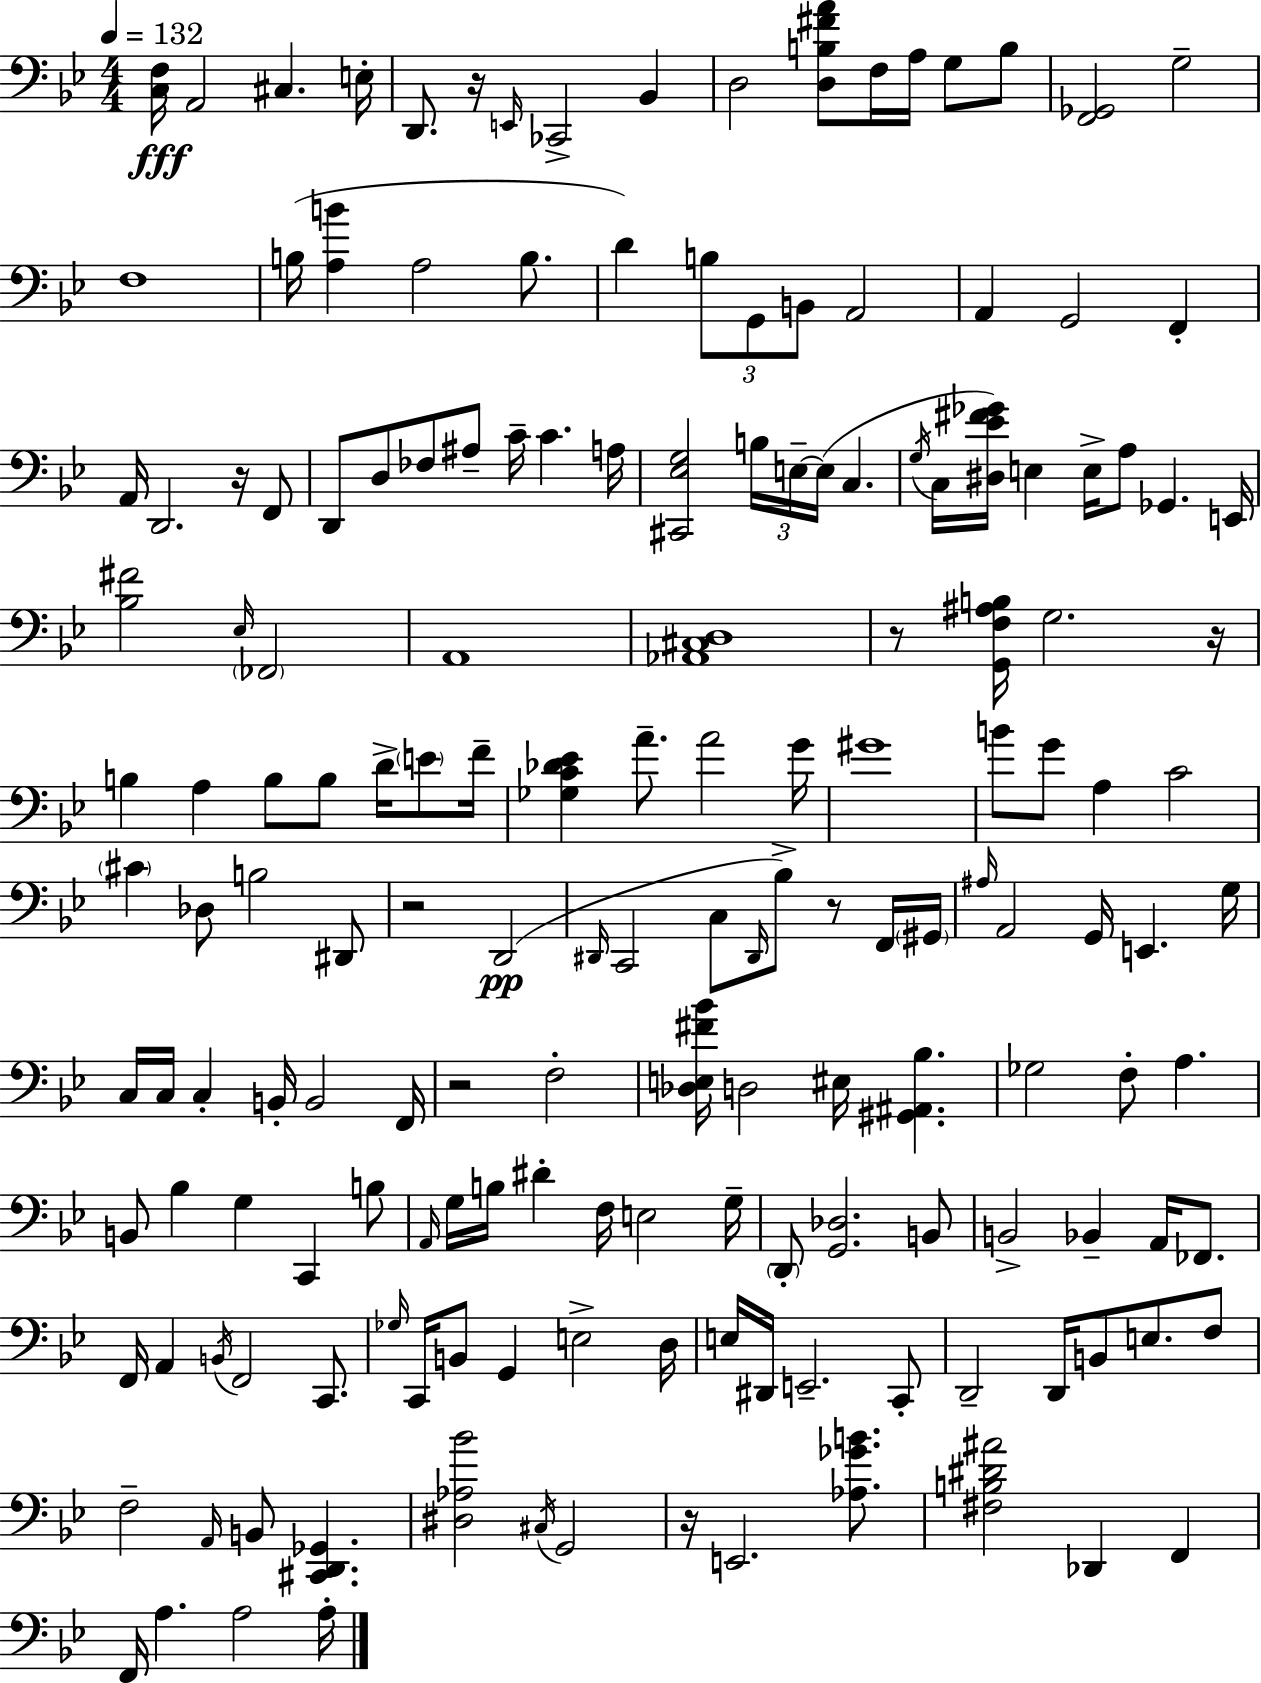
X:1
T:
M:4/4
L:1/8
Q:1/4=132
K:Bb clef=bass
!fff![C,F,]/2 A,,4 ^C,3 .=E,/2 | D,,3/2 z/2 {=E,,/2} !accent!_C,,4 B,,2 | D,4 [D,=B,^FA] =F,/2 A,/2 G, =B, | [F,,_G,,]4 !tenuto!=G,4 |
F,8 | (=B,/2 [A,=B]2 A,4 =B,3/2 | D2) (3=B, G,, =B,, A,,4 | A,,2 G,,4 .F,,2 |
A,,/2 D,,6 z/2 F,, | D,, D, _F, !tenuto!^A, !tenuto!C/2 C3 =A,/2 | [^C,,E,G,]4 (3=B,/2 !tenuto!=E,/2- (=E,/2 =C,3 | {/G,/2} C,/2 [^D,E^F_G]/2) =E,2 !accent!=E,/2 A, _G,,3 =E,,/2 |
[B,^F]4 {E,/2} _F,,4 | A,,8 | [_A,,^C,D,]8 | z [G,,F,^A,=B,]/2 G,6 z/2 |
=B,2 A,2 =B, =B, !accent!D/2 =E !tenuto!F/2 | [_G,C_DE]2 !tenuto!A3/2 A4 =G/2 | ^G8 | =B G A,2 C4 |
^C2 _D, =B,4 ^D,, | z4 (!pp!D,,4 | {^D,,/2} C,,4 C, {^D,,/2} !accent!B,) z F,,/2 ^G,,/2 | {^A,/2} =A,,4 G,,/2 =E,,3 G,/2 |
C,/2 C,/2 .C,2 .=B,,/2 =B,,4 F,,/2 | z4 .F,4 | [_D,=E,^FB]/2 =D,4 ^E,/2 [^G,,^A,,B,]3 | _G,4 .F, A,3 |
=B,, _B,2 G,2 C,,2 =B, | {A,,/2} G,/2 =B,/2 .^D2 F,/2 =E,4 !tenuto!G,/2 | .D,, [G,,_D,]6 =B,, | !accent!=B,,4 !tenuto!_B,,2 A,,/2 _F,,3/2 |
F,,/2 A,,2 {/=B,,/2} F,,4 C,,3/2 | {_G,/2} C,,/2 =B,, =G,,2 !accent!=E,4 D,/2 | =E,/2 ^D,,/2 !tenuto!=E,,6 .C,, | !tenuto!D,,4 D,,/2 =B,, =E,3/2 F, |
!tenuto!F,4 {A,,/2} =B,, [^C,,D,,_G,,]3 | [^D,_A,B]4 {/^C,/2} G,,4 | z/2 =E,,6 [_A,_G=B]3/2 | [^F,=B,^D^A]4 _D,,2 =F,,2 |
F,,/2 A,3 A,4 .A,/2 |]